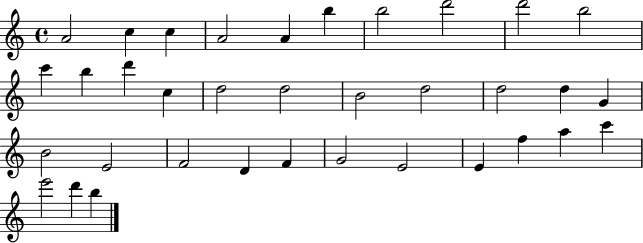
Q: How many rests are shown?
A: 0